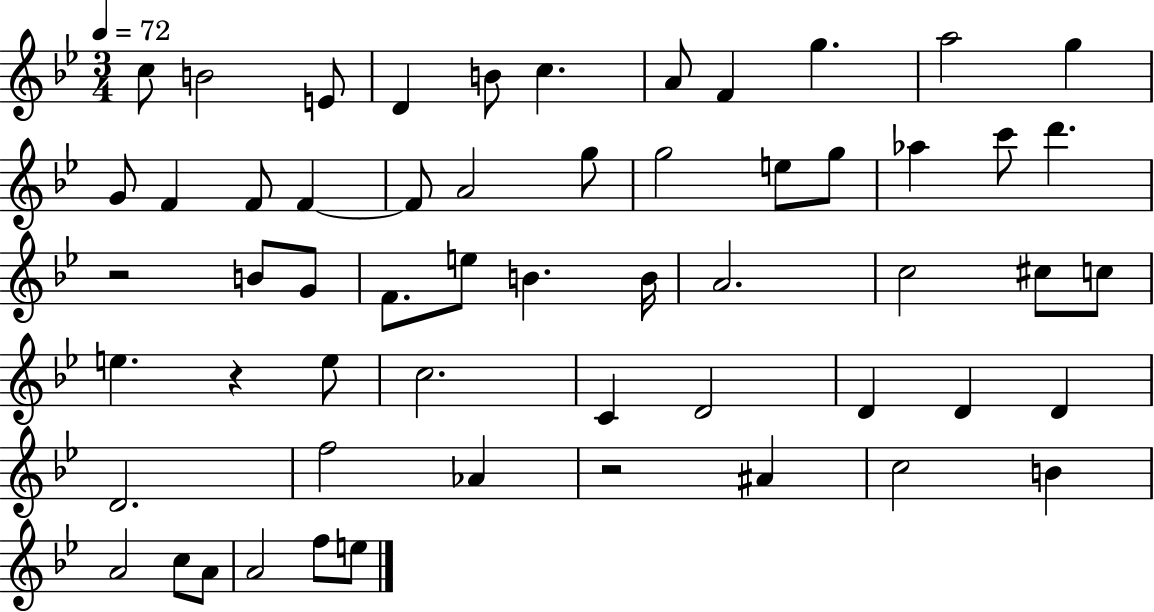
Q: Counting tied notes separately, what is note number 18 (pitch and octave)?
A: G5